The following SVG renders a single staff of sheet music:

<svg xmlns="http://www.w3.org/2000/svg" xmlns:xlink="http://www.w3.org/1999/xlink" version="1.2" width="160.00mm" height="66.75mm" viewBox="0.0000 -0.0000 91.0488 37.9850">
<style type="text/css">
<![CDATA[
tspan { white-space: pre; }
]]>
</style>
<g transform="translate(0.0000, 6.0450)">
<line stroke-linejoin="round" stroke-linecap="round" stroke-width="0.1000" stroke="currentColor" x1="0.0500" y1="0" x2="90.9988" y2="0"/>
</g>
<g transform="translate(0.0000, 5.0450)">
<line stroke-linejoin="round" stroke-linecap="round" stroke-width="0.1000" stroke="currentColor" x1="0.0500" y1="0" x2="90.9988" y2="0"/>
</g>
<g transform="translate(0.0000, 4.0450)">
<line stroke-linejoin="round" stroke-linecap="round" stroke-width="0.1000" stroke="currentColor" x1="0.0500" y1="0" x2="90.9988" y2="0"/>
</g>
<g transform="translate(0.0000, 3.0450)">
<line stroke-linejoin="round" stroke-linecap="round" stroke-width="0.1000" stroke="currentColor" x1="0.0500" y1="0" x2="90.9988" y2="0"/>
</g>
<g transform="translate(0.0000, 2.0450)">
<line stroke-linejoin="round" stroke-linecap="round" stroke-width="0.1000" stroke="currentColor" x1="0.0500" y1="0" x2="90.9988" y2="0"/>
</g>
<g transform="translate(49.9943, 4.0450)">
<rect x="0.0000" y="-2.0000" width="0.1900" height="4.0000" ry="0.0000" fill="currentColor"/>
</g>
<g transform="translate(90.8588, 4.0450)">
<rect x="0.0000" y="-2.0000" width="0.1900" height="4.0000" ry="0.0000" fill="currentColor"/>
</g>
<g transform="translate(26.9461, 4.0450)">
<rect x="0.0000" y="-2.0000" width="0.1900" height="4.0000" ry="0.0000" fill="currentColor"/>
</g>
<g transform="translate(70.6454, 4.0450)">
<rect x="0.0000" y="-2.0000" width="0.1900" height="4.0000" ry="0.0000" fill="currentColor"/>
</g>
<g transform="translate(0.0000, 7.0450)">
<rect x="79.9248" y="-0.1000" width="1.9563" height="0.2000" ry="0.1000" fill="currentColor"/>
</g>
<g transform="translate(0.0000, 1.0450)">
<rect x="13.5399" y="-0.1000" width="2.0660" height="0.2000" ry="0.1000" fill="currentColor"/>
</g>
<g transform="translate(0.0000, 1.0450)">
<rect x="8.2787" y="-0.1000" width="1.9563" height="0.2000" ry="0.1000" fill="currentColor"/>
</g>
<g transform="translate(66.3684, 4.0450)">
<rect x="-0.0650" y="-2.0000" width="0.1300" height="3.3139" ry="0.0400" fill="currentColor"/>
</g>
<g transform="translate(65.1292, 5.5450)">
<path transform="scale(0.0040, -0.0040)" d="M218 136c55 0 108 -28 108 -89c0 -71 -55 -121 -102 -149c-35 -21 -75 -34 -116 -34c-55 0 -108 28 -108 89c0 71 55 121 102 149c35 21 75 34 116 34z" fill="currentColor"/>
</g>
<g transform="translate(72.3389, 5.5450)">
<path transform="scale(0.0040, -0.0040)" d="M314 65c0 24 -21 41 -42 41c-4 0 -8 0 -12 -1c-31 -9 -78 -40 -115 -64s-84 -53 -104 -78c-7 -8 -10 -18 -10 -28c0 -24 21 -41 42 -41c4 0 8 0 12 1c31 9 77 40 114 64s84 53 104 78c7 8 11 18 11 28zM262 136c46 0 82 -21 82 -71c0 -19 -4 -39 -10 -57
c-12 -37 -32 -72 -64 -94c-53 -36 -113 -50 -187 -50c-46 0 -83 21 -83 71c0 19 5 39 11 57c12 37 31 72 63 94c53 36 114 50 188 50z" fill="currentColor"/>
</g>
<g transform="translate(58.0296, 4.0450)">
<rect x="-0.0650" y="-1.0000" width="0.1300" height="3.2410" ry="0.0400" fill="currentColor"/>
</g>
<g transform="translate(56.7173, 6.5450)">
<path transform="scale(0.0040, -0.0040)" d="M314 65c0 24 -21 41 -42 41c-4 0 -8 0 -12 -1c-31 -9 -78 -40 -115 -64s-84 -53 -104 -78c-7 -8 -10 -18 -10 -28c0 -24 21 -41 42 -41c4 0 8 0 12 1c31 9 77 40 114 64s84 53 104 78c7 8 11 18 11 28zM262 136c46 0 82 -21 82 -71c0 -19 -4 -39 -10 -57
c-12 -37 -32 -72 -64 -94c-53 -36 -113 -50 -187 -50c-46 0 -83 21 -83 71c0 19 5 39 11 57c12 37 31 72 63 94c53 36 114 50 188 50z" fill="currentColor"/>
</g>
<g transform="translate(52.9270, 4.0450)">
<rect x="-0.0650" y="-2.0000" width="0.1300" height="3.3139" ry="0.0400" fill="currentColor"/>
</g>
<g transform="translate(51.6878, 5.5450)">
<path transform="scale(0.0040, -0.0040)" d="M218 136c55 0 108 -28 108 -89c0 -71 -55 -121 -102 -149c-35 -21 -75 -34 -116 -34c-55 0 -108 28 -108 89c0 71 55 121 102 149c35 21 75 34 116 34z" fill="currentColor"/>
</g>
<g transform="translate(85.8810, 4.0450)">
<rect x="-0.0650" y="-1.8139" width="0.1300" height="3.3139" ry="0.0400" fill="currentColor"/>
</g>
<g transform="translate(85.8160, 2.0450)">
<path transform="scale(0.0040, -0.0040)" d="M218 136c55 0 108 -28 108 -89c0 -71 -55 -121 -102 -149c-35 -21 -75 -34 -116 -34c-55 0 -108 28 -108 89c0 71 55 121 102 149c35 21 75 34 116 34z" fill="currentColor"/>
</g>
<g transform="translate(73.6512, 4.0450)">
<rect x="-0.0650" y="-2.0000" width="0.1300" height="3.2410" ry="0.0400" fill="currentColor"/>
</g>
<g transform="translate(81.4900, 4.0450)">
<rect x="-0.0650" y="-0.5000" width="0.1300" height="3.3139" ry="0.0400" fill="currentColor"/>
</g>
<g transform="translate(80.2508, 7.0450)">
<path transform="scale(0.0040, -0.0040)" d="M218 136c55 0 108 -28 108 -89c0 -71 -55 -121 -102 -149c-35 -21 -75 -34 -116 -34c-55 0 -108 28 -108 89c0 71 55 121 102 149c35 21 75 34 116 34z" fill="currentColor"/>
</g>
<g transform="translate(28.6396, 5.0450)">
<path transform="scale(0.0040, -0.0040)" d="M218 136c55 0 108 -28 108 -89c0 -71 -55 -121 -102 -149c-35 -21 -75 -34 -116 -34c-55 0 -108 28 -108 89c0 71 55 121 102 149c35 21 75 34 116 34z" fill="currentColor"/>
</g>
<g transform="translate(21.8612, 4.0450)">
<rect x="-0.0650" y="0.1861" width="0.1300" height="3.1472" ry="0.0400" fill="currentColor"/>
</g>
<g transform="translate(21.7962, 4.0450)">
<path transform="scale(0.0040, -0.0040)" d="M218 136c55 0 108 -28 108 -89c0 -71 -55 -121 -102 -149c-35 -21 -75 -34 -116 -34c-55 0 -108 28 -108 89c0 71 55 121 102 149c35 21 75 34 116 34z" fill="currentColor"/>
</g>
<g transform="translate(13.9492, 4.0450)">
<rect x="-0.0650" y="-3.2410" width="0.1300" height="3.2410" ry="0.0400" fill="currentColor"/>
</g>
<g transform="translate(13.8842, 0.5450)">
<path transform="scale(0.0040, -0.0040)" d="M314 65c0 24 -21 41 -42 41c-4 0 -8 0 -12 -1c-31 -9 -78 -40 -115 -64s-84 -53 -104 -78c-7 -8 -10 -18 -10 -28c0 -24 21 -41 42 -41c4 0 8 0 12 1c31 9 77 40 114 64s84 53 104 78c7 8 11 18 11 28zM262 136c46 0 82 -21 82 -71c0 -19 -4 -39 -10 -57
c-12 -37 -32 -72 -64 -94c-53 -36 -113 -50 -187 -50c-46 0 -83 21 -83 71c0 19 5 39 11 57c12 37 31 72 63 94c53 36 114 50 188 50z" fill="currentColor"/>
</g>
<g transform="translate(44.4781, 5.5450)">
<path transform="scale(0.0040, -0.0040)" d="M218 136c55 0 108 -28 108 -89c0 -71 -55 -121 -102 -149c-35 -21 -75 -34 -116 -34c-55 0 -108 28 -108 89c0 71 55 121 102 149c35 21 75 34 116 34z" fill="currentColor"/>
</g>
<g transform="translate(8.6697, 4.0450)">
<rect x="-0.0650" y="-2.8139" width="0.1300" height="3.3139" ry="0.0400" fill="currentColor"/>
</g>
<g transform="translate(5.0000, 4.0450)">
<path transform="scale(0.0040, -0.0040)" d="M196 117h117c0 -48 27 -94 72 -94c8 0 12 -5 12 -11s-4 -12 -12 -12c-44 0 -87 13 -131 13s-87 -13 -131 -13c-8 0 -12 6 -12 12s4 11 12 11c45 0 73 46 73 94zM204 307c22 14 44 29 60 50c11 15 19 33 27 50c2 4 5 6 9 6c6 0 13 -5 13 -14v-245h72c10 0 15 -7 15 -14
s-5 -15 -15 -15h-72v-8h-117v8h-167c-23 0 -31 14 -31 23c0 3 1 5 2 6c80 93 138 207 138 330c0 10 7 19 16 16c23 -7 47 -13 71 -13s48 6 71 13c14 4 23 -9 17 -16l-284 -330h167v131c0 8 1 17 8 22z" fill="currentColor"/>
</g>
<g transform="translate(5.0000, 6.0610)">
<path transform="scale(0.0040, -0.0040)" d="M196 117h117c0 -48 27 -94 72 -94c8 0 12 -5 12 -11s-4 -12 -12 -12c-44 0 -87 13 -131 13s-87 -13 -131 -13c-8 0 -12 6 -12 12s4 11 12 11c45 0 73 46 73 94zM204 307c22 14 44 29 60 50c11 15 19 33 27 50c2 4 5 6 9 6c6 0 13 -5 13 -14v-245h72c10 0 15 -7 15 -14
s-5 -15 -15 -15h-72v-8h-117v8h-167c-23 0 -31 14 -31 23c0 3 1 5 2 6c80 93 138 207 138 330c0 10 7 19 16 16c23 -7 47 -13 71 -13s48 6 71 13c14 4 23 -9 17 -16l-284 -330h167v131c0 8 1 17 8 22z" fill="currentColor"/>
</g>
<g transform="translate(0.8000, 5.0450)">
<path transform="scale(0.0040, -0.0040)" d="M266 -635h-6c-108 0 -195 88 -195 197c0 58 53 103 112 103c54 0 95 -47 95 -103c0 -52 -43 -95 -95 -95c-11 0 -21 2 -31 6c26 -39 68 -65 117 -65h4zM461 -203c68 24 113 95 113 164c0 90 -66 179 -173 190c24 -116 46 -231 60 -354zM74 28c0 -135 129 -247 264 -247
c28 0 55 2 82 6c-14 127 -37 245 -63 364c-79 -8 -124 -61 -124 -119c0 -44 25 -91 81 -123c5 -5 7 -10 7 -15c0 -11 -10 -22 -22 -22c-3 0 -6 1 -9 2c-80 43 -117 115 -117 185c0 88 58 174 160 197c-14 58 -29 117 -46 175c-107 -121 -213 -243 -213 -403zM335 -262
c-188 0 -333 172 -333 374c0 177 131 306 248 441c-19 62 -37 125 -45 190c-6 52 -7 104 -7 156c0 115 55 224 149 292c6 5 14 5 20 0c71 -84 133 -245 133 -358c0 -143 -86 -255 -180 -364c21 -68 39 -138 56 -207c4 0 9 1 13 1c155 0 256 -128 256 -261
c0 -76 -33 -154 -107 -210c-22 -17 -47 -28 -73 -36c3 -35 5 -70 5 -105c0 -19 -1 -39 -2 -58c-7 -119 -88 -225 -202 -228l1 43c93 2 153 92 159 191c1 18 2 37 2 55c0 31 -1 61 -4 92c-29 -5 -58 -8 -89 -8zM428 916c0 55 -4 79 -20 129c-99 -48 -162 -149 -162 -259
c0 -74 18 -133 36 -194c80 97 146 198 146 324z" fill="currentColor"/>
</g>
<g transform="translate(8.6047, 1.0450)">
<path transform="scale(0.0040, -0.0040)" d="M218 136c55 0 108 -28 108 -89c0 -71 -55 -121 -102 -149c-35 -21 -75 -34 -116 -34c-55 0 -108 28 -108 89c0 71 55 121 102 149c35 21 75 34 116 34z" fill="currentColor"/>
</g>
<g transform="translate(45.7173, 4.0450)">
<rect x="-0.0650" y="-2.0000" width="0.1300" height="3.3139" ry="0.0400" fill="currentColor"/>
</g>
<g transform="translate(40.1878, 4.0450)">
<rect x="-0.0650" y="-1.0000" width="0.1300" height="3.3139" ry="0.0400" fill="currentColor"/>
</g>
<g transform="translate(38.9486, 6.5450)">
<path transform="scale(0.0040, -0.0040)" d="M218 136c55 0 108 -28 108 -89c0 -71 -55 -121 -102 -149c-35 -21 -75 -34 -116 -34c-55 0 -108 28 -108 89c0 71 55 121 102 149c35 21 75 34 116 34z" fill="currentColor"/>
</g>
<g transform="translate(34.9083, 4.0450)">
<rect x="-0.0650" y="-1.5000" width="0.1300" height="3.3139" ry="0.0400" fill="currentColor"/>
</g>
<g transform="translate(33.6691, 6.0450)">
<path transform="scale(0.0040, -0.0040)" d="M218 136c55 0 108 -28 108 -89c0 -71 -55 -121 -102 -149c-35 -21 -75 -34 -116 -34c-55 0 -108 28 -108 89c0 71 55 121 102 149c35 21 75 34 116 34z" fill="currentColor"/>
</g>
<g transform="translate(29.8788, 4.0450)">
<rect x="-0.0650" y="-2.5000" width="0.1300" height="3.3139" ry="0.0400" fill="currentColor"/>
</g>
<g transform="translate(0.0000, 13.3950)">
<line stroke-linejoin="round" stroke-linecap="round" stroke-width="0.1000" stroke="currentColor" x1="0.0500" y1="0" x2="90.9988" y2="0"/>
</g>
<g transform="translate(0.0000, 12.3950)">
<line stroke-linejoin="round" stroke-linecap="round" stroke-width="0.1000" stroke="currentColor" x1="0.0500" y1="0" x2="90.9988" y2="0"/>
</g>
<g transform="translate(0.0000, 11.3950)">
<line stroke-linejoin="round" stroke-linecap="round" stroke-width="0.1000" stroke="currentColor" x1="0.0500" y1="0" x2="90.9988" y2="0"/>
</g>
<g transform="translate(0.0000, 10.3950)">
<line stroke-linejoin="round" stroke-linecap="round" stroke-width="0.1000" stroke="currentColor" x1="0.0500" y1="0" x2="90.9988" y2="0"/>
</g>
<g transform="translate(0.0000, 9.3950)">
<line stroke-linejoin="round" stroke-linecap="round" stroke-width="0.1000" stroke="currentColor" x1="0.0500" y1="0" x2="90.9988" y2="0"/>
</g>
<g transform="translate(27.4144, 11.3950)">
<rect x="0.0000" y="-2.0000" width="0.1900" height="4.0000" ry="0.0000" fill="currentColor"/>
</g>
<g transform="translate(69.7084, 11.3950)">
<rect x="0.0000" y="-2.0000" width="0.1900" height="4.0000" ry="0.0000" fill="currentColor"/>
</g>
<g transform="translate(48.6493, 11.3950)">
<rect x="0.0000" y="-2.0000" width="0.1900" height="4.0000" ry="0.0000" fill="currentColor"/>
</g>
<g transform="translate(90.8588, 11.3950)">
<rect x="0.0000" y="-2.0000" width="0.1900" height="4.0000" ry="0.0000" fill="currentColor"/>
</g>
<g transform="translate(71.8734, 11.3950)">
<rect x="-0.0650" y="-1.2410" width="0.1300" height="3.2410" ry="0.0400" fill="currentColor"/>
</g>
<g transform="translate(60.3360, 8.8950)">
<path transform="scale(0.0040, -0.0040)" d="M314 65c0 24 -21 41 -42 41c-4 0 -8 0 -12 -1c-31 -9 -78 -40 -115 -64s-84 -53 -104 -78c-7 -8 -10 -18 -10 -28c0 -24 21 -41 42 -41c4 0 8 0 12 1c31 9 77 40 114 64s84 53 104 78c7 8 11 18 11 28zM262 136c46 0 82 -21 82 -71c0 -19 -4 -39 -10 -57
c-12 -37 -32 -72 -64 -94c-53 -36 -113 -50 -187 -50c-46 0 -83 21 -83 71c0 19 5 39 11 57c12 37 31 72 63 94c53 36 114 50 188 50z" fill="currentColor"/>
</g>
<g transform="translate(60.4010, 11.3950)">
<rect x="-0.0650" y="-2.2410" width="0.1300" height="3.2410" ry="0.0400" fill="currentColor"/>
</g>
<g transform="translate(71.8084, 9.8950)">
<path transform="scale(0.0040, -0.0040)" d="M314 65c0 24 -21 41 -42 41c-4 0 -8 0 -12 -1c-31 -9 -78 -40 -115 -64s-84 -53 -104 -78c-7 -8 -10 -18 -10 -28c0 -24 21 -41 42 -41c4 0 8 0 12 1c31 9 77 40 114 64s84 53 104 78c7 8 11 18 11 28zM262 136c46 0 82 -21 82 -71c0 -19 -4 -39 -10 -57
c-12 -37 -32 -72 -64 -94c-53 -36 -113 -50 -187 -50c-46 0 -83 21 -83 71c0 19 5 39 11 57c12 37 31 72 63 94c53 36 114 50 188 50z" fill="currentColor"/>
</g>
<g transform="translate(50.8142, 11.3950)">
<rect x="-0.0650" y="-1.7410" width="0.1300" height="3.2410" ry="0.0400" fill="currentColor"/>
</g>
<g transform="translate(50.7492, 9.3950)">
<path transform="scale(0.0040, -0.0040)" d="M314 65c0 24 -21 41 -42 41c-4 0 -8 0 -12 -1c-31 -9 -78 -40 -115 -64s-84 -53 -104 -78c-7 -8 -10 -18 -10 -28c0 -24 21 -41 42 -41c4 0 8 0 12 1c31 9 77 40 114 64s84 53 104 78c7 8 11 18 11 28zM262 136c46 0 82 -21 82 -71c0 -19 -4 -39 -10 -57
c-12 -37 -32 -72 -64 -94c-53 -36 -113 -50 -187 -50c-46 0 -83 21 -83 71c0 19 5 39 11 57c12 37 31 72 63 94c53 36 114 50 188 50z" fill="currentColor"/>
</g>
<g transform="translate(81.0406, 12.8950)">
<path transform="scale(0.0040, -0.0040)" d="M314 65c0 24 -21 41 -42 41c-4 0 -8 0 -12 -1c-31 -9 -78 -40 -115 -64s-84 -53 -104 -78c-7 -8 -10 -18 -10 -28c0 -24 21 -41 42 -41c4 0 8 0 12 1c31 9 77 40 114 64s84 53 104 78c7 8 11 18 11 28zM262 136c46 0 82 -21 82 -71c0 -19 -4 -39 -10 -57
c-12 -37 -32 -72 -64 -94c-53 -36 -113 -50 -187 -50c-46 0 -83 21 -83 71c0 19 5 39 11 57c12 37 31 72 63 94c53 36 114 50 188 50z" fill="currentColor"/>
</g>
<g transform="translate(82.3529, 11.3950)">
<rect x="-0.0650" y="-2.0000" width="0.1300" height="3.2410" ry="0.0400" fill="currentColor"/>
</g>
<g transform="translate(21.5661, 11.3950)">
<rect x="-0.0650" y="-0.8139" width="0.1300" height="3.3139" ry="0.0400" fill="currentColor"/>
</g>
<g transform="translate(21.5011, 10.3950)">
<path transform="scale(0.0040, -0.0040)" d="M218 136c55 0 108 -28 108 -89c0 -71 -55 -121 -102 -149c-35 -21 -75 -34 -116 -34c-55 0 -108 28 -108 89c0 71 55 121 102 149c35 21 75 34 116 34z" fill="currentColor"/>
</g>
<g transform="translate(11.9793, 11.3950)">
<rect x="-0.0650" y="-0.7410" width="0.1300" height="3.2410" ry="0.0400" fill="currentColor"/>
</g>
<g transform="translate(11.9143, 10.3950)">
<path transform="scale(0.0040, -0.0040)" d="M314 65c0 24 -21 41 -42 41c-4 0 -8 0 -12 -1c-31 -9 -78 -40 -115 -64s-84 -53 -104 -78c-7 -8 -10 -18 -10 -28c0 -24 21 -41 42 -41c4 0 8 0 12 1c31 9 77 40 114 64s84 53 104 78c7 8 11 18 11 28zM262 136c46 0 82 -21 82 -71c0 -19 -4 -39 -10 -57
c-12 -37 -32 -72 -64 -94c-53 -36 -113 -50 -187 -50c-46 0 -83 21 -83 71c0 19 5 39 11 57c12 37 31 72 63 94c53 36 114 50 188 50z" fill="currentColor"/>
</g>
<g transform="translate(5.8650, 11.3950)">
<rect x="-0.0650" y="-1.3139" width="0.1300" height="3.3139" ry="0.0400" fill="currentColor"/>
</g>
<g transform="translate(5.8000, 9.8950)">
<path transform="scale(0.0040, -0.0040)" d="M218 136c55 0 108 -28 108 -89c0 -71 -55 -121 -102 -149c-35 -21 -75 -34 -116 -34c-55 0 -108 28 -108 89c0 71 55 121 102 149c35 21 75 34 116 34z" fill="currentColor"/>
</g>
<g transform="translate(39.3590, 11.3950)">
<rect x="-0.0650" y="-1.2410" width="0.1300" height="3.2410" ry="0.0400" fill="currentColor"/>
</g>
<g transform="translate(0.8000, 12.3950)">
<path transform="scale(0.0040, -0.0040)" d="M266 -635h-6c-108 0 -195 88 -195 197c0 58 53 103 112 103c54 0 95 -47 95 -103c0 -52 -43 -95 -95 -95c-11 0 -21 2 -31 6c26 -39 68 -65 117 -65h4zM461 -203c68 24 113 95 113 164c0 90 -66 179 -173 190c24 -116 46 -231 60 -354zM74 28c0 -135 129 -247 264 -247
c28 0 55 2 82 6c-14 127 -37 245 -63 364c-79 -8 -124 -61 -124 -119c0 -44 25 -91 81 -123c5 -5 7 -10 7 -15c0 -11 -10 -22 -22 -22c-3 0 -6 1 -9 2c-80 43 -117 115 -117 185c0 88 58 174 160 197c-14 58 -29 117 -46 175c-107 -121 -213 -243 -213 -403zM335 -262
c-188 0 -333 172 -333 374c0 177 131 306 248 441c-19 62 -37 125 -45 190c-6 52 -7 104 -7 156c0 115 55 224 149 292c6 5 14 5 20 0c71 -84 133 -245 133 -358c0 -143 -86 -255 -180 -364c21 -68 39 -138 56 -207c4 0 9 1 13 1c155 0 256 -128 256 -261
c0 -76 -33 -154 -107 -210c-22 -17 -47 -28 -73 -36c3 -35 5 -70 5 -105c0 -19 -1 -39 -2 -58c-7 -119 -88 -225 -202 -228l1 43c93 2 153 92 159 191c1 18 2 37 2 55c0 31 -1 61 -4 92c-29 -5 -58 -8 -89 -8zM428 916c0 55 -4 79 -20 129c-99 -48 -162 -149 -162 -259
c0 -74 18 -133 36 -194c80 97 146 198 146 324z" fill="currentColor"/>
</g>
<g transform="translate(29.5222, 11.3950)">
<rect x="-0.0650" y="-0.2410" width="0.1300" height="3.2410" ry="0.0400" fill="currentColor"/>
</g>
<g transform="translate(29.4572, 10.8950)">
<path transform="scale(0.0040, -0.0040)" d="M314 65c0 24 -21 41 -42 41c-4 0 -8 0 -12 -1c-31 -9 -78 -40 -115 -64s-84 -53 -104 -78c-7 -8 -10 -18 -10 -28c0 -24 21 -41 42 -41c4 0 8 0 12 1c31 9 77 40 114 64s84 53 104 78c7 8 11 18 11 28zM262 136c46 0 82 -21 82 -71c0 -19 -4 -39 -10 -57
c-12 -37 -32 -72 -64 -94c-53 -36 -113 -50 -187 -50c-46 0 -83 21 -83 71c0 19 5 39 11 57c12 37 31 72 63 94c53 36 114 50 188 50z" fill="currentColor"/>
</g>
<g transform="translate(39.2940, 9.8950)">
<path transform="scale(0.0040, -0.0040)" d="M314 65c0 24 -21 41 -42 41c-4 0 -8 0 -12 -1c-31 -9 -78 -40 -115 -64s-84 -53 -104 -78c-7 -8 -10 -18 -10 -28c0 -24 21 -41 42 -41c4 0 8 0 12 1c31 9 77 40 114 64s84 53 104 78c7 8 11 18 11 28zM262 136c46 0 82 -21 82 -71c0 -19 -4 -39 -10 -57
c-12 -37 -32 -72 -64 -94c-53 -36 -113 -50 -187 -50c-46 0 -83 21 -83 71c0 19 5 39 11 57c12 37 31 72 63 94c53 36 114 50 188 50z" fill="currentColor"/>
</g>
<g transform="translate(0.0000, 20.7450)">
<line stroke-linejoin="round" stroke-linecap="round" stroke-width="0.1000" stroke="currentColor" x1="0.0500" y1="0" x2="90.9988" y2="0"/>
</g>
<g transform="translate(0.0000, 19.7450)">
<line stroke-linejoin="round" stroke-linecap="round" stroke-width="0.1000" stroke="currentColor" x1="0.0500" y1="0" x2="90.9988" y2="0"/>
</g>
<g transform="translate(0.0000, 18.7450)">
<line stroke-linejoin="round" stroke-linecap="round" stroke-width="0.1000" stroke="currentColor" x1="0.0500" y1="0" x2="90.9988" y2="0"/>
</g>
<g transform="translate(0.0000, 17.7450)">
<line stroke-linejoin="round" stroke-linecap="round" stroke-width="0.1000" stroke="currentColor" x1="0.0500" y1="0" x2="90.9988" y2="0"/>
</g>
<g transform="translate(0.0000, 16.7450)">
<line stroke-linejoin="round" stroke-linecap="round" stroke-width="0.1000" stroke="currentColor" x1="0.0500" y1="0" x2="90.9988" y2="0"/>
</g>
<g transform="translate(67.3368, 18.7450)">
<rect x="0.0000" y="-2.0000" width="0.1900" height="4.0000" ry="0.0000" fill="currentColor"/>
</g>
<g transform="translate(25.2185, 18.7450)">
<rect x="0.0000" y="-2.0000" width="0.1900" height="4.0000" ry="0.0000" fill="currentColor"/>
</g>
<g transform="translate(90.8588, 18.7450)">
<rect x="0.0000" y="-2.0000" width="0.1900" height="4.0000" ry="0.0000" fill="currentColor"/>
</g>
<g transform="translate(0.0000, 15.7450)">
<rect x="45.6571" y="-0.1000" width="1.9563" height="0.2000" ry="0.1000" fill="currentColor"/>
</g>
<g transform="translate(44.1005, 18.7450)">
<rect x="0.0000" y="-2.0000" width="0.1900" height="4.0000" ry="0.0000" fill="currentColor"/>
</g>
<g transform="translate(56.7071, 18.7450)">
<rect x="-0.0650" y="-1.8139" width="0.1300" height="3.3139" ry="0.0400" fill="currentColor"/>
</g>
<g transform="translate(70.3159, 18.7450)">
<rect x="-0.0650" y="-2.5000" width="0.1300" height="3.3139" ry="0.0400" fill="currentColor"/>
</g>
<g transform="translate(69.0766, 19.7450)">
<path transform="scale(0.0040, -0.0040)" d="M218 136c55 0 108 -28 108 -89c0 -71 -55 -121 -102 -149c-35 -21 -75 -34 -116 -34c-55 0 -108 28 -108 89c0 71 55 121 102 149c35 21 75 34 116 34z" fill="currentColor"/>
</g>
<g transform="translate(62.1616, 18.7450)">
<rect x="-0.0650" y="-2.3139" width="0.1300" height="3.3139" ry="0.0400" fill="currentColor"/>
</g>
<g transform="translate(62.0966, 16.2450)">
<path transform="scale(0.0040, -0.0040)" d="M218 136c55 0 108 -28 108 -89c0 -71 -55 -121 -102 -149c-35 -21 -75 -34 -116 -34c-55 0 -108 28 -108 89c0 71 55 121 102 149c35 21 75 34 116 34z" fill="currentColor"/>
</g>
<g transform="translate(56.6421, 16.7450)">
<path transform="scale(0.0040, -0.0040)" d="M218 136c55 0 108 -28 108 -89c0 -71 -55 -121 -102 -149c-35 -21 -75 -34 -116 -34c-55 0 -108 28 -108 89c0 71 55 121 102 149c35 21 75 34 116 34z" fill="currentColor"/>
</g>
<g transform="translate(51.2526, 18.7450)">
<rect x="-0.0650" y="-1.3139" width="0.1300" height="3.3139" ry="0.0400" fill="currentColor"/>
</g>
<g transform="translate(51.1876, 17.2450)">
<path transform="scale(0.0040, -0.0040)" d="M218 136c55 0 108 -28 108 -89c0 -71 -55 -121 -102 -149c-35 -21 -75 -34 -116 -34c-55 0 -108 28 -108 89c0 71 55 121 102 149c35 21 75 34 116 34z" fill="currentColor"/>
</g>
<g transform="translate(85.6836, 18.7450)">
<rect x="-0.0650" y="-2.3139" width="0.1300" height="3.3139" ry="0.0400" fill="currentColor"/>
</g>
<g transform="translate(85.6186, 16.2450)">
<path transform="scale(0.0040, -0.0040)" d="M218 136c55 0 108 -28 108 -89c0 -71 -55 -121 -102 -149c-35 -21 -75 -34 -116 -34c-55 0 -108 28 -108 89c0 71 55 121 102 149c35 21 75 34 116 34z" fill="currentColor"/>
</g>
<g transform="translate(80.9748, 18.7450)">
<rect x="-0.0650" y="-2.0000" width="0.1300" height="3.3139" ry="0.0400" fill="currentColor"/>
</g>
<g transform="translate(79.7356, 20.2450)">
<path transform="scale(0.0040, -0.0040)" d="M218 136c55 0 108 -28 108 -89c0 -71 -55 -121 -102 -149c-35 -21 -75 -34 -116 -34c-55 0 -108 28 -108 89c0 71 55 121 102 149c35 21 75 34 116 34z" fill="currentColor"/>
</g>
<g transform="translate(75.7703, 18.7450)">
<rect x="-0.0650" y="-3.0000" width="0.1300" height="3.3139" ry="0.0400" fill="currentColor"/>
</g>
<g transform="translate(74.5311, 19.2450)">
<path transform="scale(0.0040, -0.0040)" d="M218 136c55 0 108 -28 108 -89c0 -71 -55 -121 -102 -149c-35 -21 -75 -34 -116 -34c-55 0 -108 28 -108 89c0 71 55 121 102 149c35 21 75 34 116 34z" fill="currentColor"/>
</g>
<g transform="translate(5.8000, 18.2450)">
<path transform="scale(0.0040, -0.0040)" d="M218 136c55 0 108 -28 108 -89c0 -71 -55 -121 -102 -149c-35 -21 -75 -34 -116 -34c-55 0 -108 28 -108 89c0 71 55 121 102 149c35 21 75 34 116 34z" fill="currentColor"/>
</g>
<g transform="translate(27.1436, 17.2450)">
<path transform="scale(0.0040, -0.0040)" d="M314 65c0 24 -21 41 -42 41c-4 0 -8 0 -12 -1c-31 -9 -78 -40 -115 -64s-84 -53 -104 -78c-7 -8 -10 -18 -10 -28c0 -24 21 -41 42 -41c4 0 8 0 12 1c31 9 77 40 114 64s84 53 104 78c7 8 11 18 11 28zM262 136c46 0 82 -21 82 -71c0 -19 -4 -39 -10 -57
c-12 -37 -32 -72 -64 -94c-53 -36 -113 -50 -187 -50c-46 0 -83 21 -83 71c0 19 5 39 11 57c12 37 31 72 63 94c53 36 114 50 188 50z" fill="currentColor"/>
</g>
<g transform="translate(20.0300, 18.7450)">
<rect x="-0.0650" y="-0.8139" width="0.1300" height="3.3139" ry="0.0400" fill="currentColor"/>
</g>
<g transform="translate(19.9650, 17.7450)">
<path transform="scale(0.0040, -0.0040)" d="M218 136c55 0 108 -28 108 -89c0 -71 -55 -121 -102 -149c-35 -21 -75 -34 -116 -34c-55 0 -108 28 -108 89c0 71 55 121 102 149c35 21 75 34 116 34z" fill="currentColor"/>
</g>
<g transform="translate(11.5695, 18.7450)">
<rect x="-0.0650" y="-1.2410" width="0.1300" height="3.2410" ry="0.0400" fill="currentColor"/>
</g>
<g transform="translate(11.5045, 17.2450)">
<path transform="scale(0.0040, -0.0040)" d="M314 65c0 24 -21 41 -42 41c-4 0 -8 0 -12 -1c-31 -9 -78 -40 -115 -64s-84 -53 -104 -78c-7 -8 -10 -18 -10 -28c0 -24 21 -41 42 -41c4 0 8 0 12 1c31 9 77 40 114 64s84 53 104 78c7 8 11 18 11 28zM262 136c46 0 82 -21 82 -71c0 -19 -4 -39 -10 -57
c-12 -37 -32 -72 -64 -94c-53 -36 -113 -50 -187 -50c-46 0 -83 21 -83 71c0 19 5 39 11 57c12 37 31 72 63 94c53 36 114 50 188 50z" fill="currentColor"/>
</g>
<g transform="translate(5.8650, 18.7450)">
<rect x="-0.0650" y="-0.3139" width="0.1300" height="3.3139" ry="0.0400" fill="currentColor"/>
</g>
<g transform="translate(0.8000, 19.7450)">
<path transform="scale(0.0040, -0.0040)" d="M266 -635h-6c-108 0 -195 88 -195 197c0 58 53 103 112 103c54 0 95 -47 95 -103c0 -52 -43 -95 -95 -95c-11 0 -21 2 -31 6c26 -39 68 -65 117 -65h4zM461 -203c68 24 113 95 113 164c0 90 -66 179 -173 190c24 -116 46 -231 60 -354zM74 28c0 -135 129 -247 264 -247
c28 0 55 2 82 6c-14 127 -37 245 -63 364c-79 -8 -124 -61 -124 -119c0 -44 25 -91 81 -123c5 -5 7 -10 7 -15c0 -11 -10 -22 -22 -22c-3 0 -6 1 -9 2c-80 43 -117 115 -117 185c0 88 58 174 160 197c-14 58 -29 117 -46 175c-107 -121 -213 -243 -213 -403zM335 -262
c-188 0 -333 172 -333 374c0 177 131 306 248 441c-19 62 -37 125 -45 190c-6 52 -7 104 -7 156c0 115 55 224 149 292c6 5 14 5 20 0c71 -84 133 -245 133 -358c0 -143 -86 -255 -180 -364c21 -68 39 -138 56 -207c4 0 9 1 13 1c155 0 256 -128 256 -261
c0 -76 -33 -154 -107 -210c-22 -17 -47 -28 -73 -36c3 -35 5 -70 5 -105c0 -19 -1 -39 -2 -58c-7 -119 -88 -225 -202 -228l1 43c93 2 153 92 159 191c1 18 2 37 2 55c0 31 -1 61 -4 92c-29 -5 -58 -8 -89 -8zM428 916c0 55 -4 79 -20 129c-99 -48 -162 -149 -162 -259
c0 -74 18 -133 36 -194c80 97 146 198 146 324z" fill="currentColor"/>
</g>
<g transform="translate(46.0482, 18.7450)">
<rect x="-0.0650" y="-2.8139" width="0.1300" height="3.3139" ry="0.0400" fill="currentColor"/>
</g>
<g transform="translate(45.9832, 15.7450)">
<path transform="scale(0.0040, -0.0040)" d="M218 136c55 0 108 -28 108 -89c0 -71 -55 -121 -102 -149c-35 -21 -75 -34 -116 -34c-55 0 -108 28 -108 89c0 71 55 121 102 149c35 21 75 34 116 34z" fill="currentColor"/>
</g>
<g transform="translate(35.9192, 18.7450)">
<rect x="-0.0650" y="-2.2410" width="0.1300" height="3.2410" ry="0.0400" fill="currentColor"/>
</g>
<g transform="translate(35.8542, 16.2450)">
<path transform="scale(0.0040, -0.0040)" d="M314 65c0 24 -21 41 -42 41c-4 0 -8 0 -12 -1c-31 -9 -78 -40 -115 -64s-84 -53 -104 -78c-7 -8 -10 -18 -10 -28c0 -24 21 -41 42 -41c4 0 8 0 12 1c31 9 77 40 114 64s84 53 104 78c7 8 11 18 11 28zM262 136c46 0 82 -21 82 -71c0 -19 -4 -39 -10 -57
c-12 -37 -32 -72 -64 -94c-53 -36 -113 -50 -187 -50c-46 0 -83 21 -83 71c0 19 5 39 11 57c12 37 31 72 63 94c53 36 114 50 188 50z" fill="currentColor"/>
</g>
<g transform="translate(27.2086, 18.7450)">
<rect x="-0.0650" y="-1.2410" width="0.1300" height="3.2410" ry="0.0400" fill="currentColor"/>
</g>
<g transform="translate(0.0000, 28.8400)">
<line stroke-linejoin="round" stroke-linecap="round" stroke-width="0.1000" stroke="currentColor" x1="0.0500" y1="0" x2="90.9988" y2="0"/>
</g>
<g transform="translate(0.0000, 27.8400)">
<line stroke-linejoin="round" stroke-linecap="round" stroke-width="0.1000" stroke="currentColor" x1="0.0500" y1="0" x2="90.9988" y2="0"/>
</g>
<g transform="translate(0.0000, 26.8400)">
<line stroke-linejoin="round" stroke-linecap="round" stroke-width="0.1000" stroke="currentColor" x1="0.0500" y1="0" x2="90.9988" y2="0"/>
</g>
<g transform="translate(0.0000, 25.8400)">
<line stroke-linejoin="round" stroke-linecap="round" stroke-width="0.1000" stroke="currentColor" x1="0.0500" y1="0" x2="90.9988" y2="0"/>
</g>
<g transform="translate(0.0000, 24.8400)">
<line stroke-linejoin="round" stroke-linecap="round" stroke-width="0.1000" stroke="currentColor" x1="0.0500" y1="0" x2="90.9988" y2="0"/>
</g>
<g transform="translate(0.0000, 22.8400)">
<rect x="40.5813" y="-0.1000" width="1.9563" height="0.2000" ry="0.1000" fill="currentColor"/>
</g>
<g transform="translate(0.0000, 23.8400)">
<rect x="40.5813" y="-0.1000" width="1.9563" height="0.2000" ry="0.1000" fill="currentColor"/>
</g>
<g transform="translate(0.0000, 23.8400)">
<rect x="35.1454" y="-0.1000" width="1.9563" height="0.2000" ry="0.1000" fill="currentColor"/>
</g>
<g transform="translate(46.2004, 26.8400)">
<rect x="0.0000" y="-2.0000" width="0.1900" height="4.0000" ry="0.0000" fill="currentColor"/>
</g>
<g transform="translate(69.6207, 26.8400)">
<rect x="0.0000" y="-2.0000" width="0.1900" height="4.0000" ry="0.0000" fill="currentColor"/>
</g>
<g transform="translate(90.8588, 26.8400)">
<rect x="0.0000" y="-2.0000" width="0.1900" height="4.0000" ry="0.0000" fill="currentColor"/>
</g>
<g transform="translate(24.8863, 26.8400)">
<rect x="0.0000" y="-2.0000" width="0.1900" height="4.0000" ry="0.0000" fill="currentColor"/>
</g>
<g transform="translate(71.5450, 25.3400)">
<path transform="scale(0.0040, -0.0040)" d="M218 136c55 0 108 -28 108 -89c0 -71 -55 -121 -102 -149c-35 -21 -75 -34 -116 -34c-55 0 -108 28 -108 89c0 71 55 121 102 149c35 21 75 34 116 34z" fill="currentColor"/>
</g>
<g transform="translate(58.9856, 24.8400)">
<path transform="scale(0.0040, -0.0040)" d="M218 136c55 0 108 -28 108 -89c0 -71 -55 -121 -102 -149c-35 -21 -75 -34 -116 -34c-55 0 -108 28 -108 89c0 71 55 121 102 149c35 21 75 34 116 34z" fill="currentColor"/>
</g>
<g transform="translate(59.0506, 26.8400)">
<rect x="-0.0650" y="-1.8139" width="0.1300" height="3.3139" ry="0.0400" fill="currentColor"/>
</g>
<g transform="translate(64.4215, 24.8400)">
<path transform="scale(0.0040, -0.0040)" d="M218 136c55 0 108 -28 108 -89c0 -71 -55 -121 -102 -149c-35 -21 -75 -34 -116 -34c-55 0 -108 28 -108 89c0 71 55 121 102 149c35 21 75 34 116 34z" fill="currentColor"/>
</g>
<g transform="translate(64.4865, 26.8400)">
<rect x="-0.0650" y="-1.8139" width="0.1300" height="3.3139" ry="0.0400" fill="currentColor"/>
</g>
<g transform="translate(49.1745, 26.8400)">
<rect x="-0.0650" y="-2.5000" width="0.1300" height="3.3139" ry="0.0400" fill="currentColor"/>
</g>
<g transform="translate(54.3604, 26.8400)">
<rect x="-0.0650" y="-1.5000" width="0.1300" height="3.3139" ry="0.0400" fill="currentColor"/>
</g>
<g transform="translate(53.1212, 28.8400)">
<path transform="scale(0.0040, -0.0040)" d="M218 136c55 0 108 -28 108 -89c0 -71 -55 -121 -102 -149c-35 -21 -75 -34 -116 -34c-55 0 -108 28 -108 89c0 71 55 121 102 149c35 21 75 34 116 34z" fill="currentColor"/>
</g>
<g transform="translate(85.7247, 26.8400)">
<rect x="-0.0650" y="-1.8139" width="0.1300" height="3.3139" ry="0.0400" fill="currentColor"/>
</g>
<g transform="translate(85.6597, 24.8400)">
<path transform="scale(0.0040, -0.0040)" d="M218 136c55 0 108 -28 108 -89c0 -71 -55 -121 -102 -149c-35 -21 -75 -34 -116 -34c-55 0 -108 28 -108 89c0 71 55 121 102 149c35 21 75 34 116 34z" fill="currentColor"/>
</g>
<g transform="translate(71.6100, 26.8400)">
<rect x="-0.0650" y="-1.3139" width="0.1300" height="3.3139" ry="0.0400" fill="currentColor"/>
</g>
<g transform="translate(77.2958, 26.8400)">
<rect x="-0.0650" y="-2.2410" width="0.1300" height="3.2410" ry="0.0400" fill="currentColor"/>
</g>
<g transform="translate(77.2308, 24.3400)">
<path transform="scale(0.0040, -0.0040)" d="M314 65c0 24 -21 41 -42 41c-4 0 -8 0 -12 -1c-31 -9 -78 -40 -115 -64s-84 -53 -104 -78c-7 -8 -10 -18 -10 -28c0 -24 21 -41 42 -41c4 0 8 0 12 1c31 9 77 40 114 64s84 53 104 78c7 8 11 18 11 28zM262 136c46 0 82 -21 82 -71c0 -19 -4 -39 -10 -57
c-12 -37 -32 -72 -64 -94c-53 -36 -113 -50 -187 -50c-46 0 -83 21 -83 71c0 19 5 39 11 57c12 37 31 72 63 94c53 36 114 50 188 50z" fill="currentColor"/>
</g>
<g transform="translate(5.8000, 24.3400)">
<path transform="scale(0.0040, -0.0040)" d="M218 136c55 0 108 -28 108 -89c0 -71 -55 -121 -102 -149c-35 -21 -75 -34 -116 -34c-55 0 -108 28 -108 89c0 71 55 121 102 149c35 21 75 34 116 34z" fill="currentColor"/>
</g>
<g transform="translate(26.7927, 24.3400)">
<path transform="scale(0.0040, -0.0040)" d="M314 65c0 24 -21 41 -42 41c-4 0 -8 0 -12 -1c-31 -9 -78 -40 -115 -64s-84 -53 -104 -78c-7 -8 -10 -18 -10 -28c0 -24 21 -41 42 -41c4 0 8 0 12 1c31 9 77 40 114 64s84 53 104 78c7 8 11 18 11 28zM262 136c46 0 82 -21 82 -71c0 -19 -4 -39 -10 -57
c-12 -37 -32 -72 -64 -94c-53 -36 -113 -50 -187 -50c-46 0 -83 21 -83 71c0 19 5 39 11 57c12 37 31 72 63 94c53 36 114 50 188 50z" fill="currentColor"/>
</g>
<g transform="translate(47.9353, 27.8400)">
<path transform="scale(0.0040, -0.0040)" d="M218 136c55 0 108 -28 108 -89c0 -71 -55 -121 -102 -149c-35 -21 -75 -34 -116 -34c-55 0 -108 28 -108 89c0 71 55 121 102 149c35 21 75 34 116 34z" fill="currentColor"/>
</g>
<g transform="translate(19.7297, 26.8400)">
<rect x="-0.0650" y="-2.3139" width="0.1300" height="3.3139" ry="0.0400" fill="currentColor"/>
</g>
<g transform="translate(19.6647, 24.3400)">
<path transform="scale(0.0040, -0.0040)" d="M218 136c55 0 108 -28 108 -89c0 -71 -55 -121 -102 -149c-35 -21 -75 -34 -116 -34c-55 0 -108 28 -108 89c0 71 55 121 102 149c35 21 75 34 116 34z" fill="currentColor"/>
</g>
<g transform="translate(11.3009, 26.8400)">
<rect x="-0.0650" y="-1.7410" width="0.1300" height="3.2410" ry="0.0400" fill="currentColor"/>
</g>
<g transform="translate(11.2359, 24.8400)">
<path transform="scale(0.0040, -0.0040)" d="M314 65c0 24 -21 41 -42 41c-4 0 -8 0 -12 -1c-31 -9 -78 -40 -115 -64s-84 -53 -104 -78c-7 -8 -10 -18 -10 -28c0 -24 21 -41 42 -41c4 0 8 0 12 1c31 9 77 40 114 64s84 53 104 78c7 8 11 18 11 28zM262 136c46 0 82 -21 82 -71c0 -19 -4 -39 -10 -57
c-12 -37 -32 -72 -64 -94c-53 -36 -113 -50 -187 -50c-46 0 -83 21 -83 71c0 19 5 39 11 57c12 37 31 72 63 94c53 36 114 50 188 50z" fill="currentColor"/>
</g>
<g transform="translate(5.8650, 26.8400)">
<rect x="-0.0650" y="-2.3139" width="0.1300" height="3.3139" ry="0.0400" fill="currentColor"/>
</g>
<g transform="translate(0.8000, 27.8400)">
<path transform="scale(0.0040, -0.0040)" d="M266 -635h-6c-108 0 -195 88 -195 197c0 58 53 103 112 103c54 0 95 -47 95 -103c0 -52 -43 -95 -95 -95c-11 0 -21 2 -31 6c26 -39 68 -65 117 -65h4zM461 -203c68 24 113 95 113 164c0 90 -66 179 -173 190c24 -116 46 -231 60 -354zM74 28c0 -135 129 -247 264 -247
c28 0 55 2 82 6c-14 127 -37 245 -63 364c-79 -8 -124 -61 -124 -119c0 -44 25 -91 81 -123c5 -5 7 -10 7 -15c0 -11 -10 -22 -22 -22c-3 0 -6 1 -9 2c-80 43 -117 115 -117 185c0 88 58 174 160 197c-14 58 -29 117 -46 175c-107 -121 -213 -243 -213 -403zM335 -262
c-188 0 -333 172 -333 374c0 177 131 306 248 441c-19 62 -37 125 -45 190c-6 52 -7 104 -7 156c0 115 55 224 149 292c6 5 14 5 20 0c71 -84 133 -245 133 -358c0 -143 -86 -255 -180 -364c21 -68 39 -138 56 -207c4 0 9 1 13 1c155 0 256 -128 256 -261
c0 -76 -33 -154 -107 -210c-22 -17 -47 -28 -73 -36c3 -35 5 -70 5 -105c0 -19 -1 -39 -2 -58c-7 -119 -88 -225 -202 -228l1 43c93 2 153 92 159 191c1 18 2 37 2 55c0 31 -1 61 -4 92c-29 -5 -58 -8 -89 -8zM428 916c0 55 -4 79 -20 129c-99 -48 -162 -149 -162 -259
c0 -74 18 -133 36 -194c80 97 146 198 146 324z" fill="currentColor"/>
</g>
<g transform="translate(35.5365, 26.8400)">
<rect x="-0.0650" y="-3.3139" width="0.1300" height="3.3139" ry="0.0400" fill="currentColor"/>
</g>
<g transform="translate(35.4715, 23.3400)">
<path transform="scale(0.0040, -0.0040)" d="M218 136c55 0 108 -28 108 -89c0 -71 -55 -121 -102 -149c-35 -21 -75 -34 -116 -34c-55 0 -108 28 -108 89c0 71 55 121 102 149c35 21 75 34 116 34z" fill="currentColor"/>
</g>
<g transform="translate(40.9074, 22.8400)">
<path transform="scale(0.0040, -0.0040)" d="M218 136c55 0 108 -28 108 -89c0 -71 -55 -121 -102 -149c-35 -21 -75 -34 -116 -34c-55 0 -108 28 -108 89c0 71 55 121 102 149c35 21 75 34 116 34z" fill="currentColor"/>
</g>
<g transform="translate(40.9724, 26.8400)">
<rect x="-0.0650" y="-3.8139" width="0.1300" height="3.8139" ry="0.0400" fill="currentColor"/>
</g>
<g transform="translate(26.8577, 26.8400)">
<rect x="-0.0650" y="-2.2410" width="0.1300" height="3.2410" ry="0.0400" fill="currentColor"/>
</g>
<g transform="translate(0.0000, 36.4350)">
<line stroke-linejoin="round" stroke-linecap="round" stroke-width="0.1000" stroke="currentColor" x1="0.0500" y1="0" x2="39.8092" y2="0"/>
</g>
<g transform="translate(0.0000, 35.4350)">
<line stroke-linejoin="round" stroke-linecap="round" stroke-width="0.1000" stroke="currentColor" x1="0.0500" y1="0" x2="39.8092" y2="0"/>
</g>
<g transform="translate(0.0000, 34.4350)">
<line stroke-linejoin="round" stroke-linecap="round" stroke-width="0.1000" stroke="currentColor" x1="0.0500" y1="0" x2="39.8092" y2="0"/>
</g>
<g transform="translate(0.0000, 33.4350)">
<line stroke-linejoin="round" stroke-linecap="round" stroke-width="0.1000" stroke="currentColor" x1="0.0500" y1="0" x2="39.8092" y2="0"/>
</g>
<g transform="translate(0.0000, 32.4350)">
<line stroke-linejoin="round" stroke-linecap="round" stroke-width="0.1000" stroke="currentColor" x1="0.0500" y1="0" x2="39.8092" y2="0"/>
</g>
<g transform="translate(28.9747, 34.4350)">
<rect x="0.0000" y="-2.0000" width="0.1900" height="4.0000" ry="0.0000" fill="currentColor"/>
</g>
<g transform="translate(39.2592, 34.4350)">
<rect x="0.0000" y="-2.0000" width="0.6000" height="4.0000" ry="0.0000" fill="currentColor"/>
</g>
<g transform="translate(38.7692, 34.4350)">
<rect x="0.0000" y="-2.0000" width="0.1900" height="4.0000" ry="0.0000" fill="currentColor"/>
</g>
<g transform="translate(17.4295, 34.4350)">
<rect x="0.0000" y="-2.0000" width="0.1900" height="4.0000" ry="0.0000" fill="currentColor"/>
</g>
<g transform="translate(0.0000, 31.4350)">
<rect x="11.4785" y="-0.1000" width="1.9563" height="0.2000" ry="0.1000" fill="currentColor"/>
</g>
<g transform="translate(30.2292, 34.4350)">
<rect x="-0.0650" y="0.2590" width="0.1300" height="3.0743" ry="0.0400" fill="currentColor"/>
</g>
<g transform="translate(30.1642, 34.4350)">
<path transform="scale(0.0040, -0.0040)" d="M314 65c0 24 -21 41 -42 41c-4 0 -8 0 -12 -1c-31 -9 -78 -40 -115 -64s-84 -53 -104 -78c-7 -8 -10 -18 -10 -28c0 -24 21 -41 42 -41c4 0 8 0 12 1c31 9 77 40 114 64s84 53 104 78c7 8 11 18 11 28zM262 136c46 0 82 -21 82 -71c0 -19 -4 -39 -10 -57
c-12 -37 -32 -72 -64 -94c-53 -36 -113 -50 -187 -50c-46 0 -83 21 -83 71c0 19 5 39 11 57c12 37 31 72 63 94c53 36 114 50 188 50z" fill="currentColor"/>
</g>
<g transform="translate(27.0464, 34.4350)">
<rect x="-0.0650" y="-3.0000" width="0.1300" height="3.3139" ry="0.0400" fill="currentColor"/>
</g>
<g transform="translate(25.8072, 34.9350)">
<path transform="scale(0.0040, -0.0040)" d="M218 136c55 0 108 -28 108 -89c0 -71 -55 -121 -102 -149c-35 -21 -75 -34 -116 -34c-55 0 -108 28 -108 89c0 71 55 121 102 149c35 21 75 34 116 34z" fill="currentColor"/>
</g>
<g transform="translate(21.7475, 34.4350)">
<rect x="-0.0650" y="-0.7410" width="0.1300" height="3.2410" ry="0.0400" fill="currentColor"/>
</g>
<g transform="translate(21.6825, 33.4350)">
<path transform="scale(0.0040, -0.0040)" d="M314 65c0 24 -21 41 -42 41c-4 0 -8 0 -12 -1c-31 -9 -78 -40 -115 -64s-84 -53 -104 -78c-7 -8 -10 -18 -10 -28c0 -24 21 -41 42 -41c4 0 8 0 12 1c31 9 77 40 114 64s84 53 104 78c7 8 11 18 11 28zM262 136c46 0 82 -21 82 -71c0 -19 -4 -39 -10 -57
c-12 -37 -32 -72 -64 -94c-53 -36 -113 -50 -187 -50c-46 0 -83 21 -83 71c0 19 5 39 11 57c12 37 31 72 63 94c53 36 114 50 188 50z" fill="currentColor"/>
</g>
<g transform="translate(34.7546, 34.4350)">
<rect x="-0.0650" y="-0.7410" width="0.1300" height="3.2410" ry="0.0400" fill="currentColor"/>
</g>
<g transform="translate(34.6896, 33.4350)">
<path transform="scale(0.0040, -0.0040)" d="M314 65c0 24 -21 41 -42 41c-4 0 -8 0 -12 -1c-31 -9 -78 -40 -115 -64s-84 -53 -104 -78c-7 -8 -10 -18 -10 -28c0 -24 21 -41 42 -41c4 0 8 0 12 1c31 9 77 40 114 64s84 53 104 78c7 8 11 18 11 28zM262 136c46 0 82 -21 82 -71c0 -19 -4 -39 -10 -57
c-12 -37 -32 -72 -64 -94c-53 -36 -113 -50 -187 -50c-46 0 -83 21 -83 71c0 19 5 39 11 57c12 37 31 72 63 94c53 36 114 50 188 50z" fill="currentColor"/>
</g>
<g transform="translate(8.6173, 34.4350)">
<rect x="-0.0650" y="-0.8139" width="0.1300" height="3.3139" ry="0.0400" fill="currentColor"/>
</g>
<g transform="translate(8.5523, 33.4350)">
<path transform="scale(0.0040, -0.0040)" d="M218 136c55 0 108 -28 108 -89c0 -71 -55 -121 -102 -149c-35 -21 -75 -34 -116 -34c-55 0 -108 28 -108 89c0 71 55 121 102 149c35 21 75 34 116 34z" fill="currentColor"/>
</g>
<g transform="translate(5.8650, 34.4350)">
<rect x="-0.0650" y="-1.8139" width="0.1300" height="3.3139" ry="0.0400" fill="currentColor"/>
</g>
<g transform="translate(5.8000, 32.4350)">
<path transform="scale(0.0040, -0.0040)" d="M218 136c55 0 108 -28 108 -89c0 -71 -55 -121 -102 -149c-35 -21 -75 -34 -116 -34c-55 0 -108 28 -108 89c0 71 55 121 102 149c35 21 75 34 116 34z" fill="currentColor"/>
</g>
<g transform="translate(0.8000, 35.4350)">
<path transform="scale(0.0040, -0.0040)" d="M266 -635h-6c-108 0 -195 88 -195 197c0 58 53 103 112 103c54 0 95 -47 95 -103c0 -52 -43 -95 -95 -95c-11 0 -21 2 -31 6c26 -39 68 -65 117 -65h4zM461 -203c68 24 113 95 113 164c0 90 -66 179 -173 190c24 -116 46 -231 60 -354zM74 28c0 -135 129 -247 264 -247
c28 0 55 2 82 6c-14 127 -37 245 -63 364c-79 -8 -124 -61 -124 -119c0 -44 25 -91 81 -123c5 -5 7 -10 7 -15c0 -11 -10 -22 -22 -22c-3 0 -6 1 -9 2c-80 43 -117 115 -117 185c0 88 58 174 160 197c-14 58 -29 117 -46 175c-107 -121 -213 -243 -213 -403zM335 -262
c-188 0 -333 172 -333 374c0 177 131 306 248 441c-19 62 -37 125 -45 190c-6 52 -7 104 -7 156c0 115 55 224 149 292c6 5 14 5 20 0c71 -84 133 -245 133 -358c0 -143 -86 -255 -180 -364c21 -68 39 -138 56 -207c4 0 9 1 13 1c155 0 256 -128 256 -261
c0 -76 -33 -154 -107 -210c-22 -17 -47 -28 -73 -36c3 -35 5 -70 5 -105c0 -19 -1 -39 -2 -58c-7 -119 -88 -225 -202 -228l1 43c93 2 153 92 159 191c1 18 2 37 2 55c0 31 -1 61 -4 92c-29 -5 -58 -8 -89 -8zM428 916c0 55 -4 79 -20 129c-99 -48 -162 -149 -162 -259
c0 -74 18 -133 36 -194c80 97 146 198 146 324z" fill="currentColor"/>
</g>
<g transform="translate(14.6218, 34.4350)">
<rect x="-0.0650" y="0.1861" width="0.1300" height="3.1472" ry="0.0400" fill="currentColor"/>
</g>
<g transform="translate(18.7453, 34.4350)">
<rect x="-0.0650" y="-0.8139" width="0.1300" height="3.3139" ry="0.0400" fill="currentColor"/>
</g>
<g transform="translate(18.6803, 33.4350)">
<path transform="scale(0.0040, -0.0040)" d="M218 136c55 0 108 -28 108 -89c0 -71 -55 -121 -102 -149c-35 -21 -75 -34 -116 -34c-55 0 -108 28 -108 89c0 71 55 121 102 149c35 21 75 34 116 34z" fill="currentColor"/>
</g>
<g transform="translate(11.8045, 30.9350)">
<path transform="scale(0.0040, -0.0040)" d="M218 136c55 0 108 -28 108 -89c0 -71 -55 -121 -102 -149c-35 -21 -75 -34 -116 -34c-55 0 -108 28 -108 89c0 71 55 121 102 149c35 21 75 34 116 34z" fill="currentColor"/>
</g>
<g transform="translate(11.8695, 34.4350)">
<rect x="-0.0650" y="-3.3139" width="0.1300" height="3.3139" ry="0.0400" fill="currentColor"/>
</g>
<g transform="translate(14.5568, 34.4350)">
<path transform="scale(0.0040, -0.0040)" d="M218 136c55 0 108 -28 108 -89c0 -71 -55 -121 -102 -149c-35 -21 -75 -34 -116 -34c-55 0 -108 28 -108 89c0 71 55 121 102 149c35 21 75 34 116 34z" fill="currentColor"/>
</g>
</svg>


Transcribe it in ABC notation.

X:1
T:
M:4/4
L:1/8
K:C
a2 b4 B2 | G2 E2 D2 F2 | F2 D4 F2 | F4 C2 f2 |
e2 d4 d2 | c4 e4 | f4 g4 | e4 F4 |
c2 e4 d2 | e4 g4 | a2 e2 f2 g2 | G2 A2 F2 g2 |
g2 f4 g2 | g4 b2 c'2 | G2 E2 f2 f2 | e2 g4 f2 |
f2 d2 b2 B2 | d2 d4 A2 | B4 d4 |]